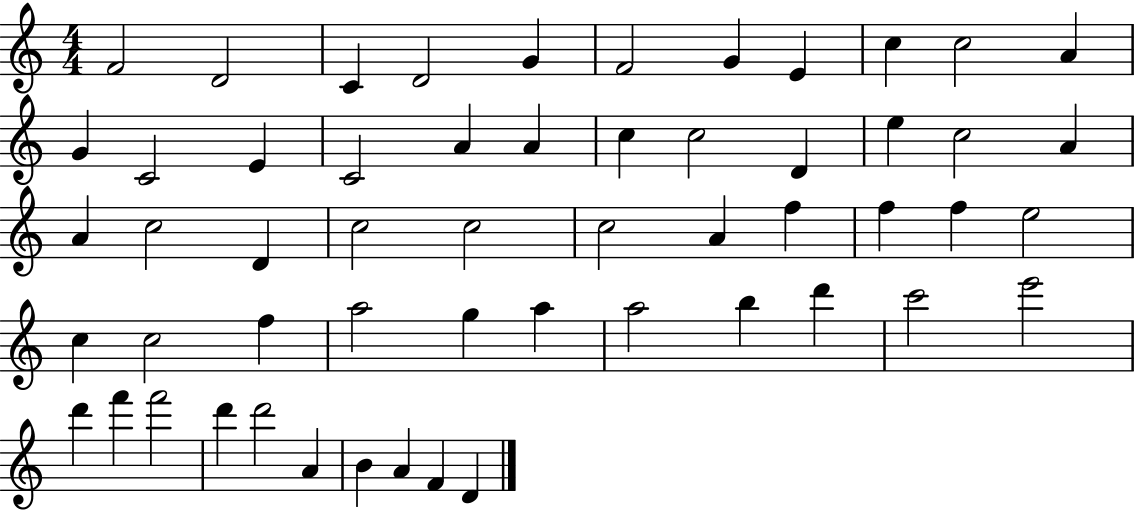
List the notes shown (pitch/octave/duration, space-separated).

F4/h D4/h C4/q D4/h G4/q F4/h G4/q E4/q C5/q C5/h A4/q G4/q C4/h E4/q C4/h A4/q A4/q C5/q C5/h D4/q E5/q C5/h A4/q A4/q C5/h D4/q C5/h C5/h C5/h A4/q F5/q F5/q F5/q E5/h C5/q C5/h F5/q A5/h G5/q A5/q A5/h B5/q D6/q C6/h E6/h D6/q F6/q F6/h D6/q D6/h A4/q B4/q A4/q F4/q D4/q